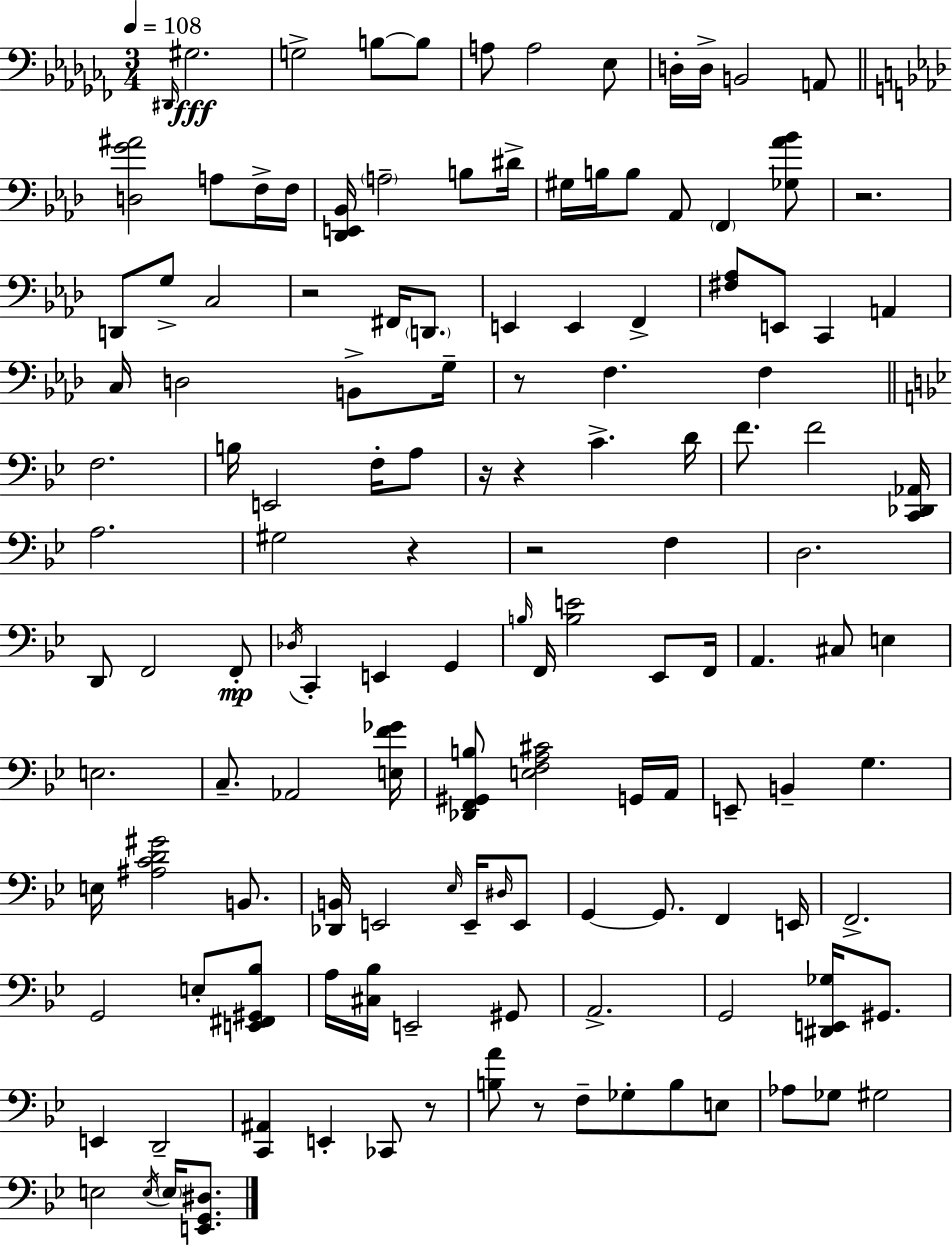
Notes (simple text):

{D#2/s} G#3/h. G3/h B3/e B3/e A3/e A3/h Eb3/e D3/s D3/s B2/h A2/e [D3,G4,A#4]/h A3/e F3/s F3/s [Db2,E2,Bb2]/s A3/h B3/e D#4/s G#3/s B3/s B3/e Ab2/e F2/q [Gb3,Ab4,Bb4]/e R/h. D2/e G3/e C3/h R/h F#2/s D2/e. E2/q E2/q F2/q [F#3,Ab3]/e E2/e C2/q A2/q C3/s D3/h B2/e G3/s R/e F3/q. F3/q F3/h. B3/s E2/h F3/s A3/e R/s R/q C4/q. D4/s F4/e. F4/h [C2,Db2,Ab2]/s A3/h. G#3/h R/q R/h F3/q D3/h. D2/e F2/h F2/e {Db3/s} C2/q E2/q G2/q {B3/s} F2/s [B3,E4]/h Eb2/e F2/s A2/q. C#3/e E3/q E3/h. C3/e. Ab2/h [E3,F4,Gb4]/s [Db2,F2,G#2,B3]/e [E3,F3,A3,C#4]/h G2/s A2/s E2/e B2/q G3/q. E3/s [A#3,C4,D4,G#4]/h B2/e. [Db2,B2]/s E2/h {Eb3/s} E2/s {D#3/s} E2/e G2/q G2/e. F2/q E2/s F2/h. G2/h E3/e [E2,F#2,G#2,Bb3]/e A3/s [C#3,Bb3]/s E2/h G#2/e A2/h. G2/h [D#2,E2,Gb3]/s G#2/e. E2/q D2/h [C2,A#2]/q E2/q Cb2/e R/e [B3,A4]/e R/e F3/e Gb3/e B3/e E3/e Ab3/e Gb3/e G#3/h E3/h {E3/s} E3/s [E2,G2,D#3]/e.